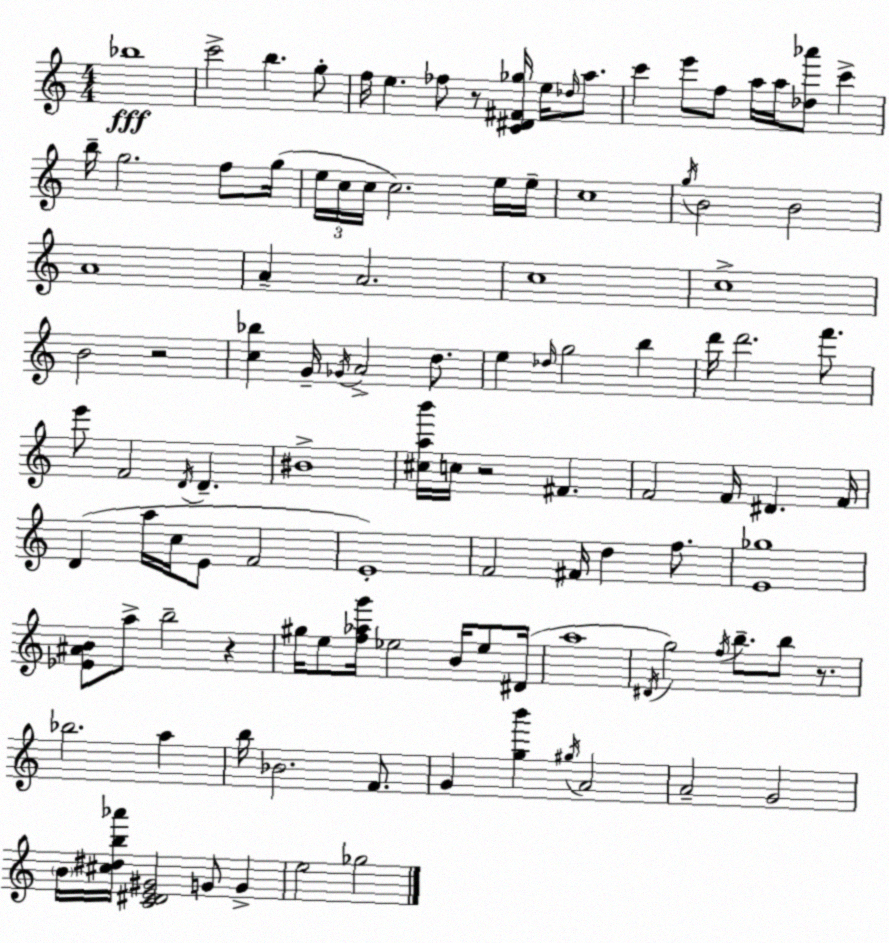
X:1
T:
M:4/4
L:1/8
K:Am
!fff!_b8 | !accent!c'4 b3 .g | f/2 e3 _f z [C^D^F_g]/2 e/2 {_d/2} a3/2 | c'2 e' f a/2 a/2 [_d_a'] !accent!c'2 |
!tenuto!b/2 g6 f (g/2 | (3e/2 c/2 c/2 c6) e/2 !tenuto!e/2 | c8 | {/g/2} B4 B4 |
A8 | !tenuto!A2 A6 | c8 | !accent!c8 |
B4 z4 | [c_b]2 !tenuto!G/2 {/_G/2} !accent!A4 d3/2 | e2 {_d/2} g4 b2 | d'/2 d'6 f'3/2 |
e' F4 {/D/2} !tenuto!D3 | !accent!^B8 | [^cab']/2 =c/2 z4 ^F3 | F4 F/2 ^D3 F/2 |
(D2 a/2 c/2 E F4 | .E8) | F4 ^F/2 d2 =f3/2 | [E_g]8 |
[_E^AB] !accent!=a !tenuto!b4 z2 | ^g/2 e [f_a=g']/2 _e4 B/2 _e (^D/2 | a8 | {/^D/2} g4) {/f/2} !tenuto!b3/2 b z3/2 |
_b6 a2 | b/2 _B6 F3/2 | G2 [gb']2 {/^g/2} A4 | !tenuto!A4 G4 |
B/2 [^c^db_a']/2 [=C^DE^G]4 =G !accent!=G2 | e4 _g4 |]